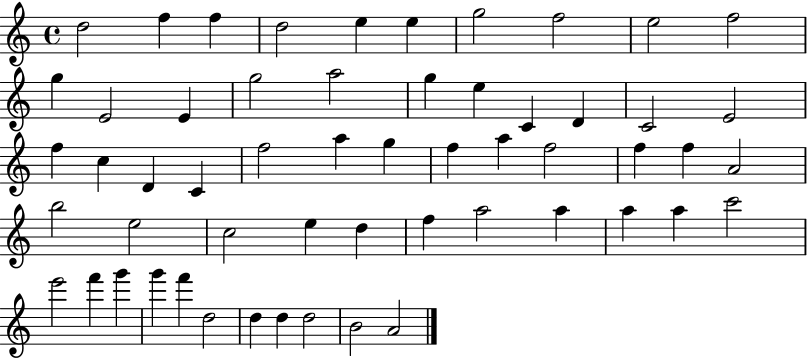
D5/h F5/q F5/q D5/h E5/q E5/q G5/h F5/h E5/h F5/h G5/q E4/h E4/q G5/h A5/h G5/q E5/q C4/q D4/q C4/h E4/h F5/q C5/q D4/q C4/q F5/h A5/q G5/q F5/q A5/q F5/h F5/q F5/q A4/h B5/h E5/h C5/h E5/q D5/q F5/q A5/h A5/q A5/q A5/q C6/h E6/h F6/q G6/q G6/q F6/q D5/h D5/q D5/q D5/h B4/h A4/h